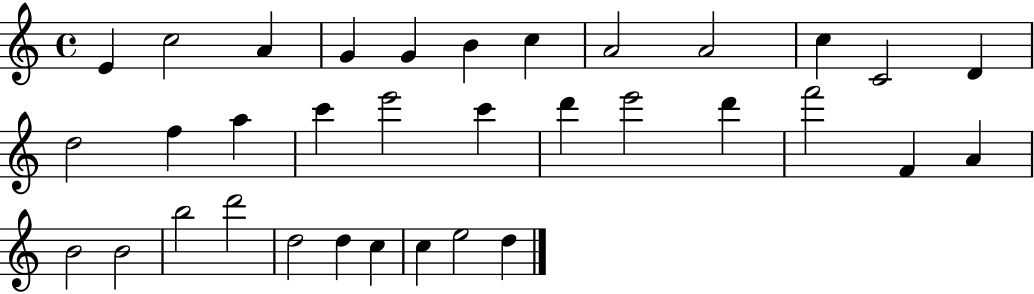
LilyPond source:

{
  \clef treble
  \time 4/4
  \defaultTimeSignature
  \key c \major
  e'4 c''2 a'4 | g'4 g'4 b'4 c''4 | a'2 a'2 | c''4 c'2 d'4 | \break d''2 f''4 a''4 | c'''4 e'''2 c'''4 | d'''4 e'''2 d'''4 | f'''2 f'4 a'4 | \break b'2 b'2 | b''2 d'''2 | d''2 d''4 c''4 | c''4 e''2 d''4 | \break \bar "|."
}